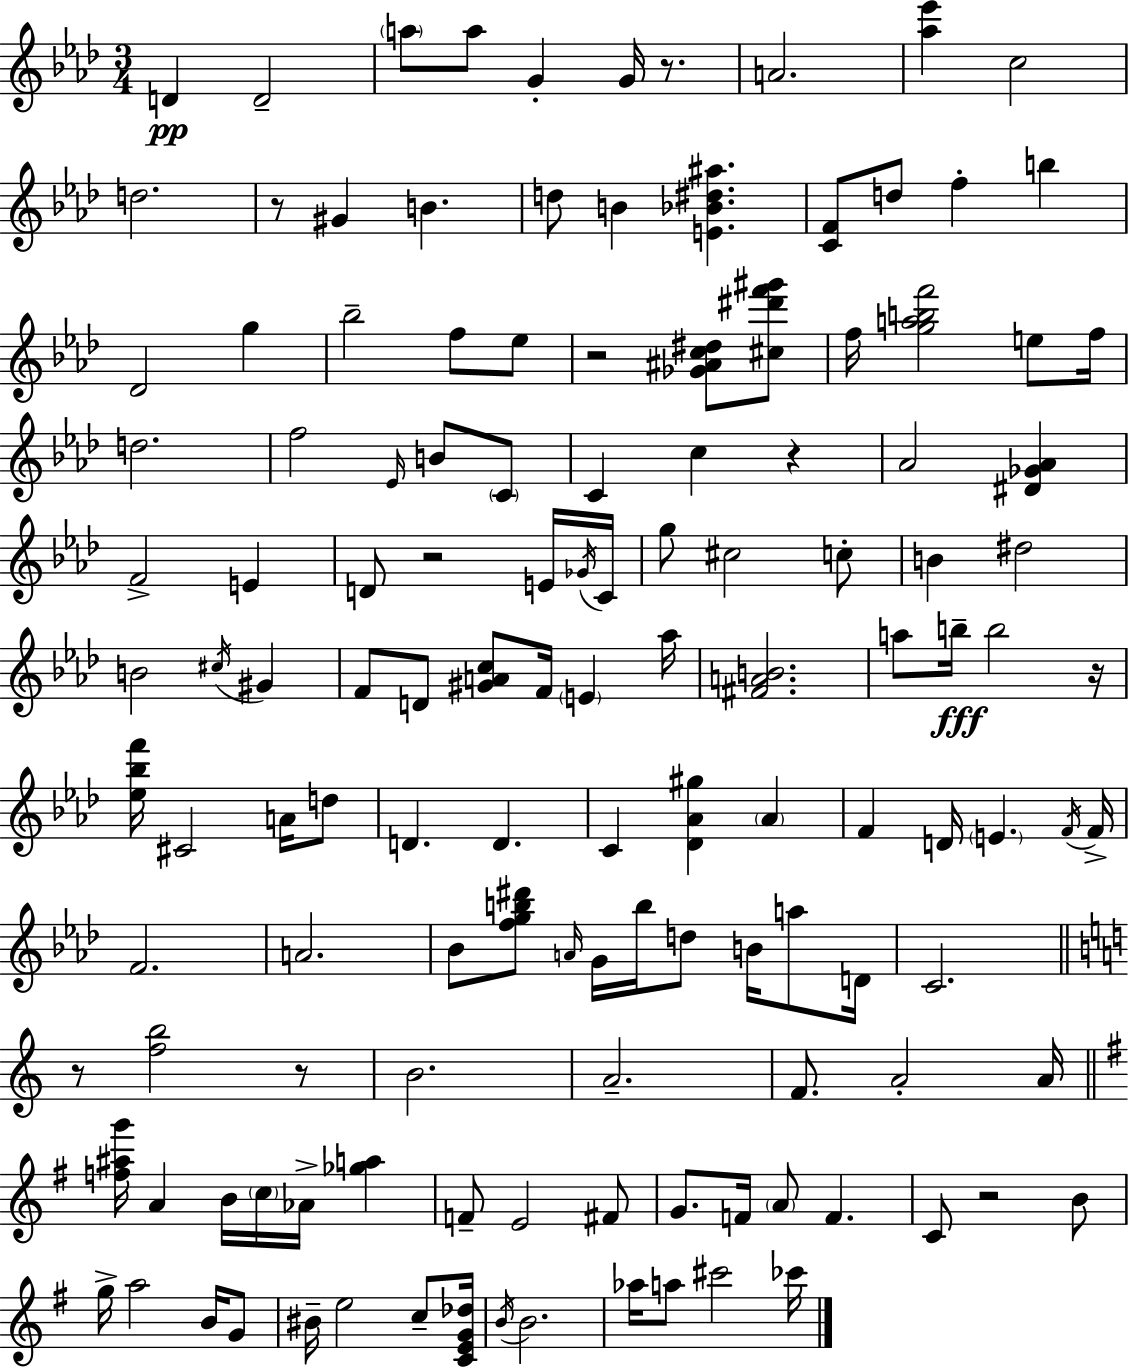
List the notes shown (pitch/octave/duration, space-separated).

D4/q D4/h A5/e A5/e G4/q G4/s R/e. A4/h. [Ab5,Eb6]/q C5/h D5/h. R/e G#4/q B4/q. D5/e B4/q [E4,Bb4,D#5,A#5]/q. [C4,F4]/e D5/e F5/q B5/q Db4/h G5/q Bb5/h F5/e Eb5/e R/h [Gb4,A#4,C5,D#5]/e [C#5,D#6,F6,G#6]/e F5/s [G5,A5,B5,F6]/h E5/e F5/s D5/h. F5/h {Eb4/s} B4/e C4/e C4/q C5/q R/q Ab4/h [D#4,Gb4,Ab4]/q F4/h E4/q D4/e R/h E4/s {Gb4/s} C4/s G5/e C#5/h C5/e B4/q D#5/h B4/h {C#5/s} G#4/q F4/e D4/e [G#4,A4,C5]/e F4/s E4/q Ab5/s [F#4,A4,B4]/h. A5/e B5/s B5/h R/s [Eb5,Bb5,F6]/s C#4/h A4/s D5/e D4/q. D4/q. C4/q [Db4,Ab4,G#5]/q Ab4/q F4/q D4/s E4/q. {F4/s} F4/s F4/h. A4/h. Bb4/e [F5,G5,B5,D#6]/e {A4/s} G4/s B5/s D5/e B4/s A5/e D4/s C4/h. R/e [F5,B5]/h R/e B4/h. A4/h. F4/e. A4/h A4/s [F5,A#5,G6]/s A4/q B4/s C5/s Ab4/s [Gb5,A5]/q F4/e E4/h F#4/e G4/e. F4/s A4/e F4/q. C4/e R/h B4/e G5/s A5/h B4/s G4/e B#4/s E5/h C5/e [C4,E4,G4,Db5]/s {B4/s} B4/h. Ab5/s A5/e C#6/h Cb6/s